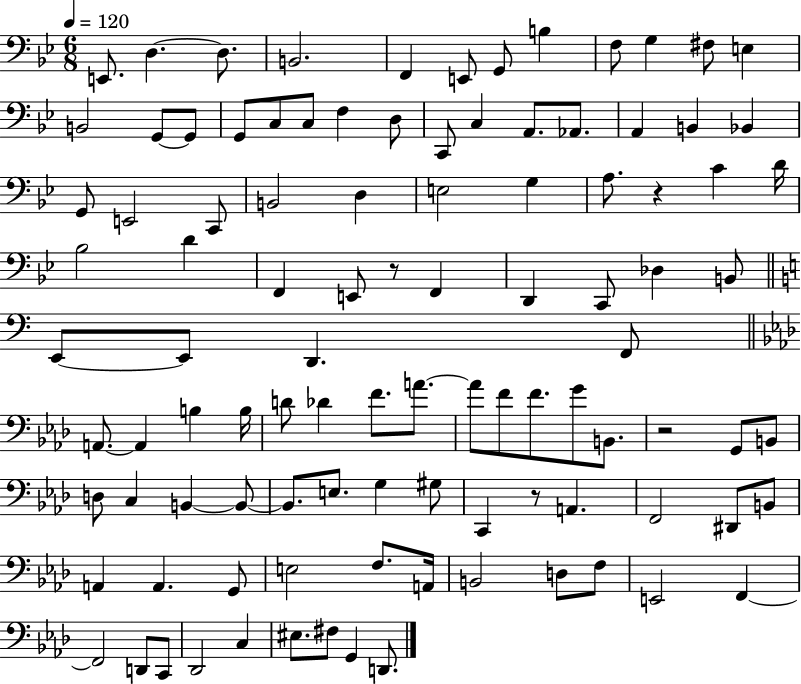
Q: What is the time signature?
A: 6/8